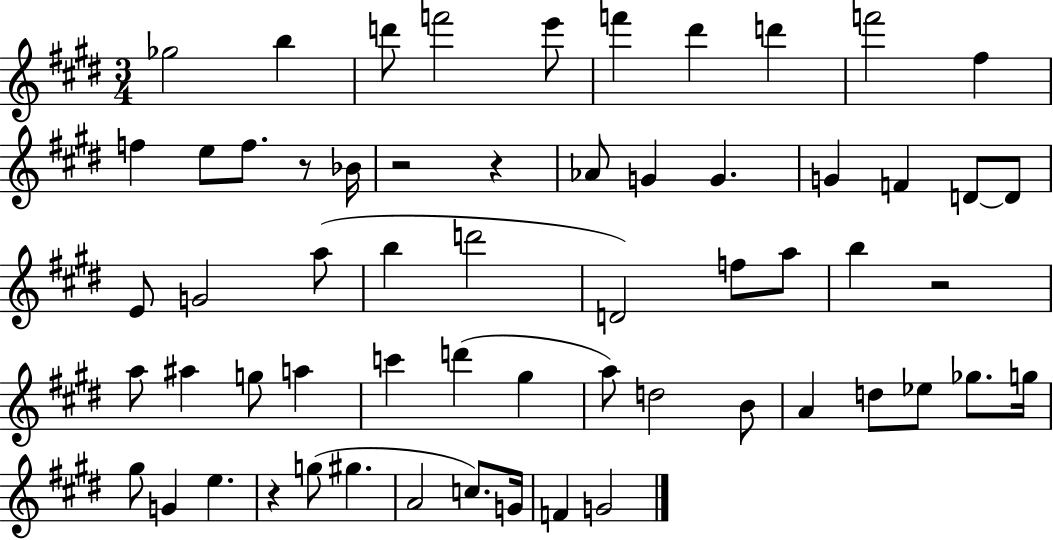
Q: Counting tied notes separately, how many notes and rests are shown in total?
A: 60